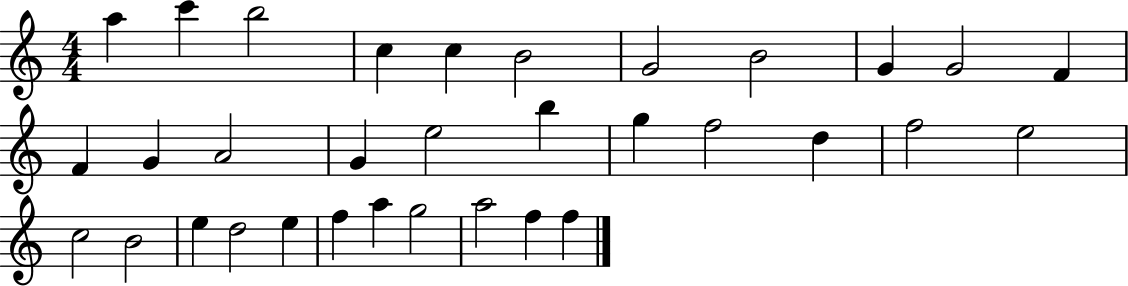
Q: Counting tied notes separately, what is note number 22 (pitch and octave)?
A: E5